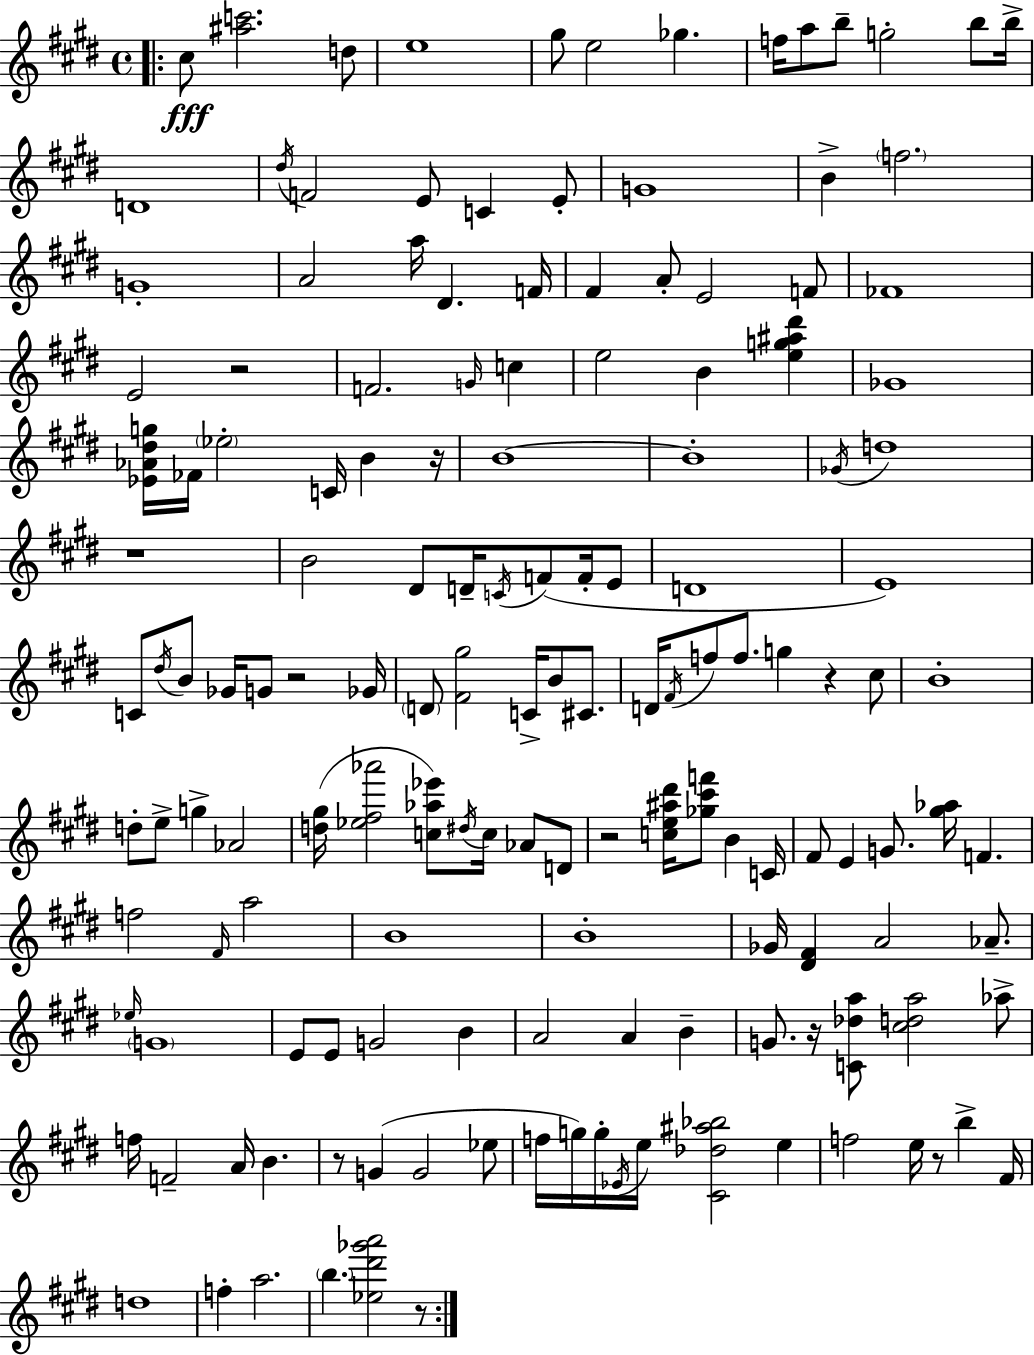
X:1
T:
M:C
L:1/8
K:E
|: !fff!c [^a=c']6 =d | e8 | g e4 _g3 | =f/2 a !tenuto!b .=g4 b !accent!b/2 |
=D8 | {/d/2} =F4 E =C2 .E | =G8 | !accent!B2 =f6 |
.=G8 | A4 a/2 D3 =F/2 | F2 .A E4 =F | _F8 |
E4 z4 | =F6 {=G/2} =c2 | e4 B2 [e=g^ad']2 | _G8 |
[_E_Ad=g]/2 _F/2 ._e4 =C/2 B2 z/2 | B8- | .B8 | {/_G/2} =d8 |
z8 | B4 D !tenuto!=D/2 {/=C/2} (=F .=F/2 E | =D8 | E8) |
=C {/d/2} B _G/2 =G z4 _G/2 | =D [Fg]4 !accent!=C/2 B ^C3/2 | =D/2 {/F/2} =f =f3/2 =g2 z2 c | .B8 |
.=d !accent!e !accent!=g2 _A4 | ([=dg]/2 [_ef_a']4 [=c_a_e']) {/^d/2} =c/2 _A =D | z4 [=ce^ad']/2 [_g^c'=f'] B2 =C/2 | F E2 =G3/2 [^g_a]/2 =F3 |
=f4 {^F/2} a4 | B8 | .B8 | _G/2 [DF]2 A4 !tenuto!_A3/2 |
{_e/2} =G8 | E E =G4 B2 | A4 A2 !tenuto!B2 | =G3/2 z/2 [=C_da] [^c=da]4 !accent!_a |
=f/2 !tenuto!=F4 A/2 B3 | z (=G2 =G4 _e | =f/2 =g/2) .=g/2 {/_E/2} =e/2 [C_d^a_b]4 =e2 | =f4 e/2 z !accent!b2 ^F/2 |
=d8 | .=f2 a6 | b3 [_ed'_g'a']4 z :|